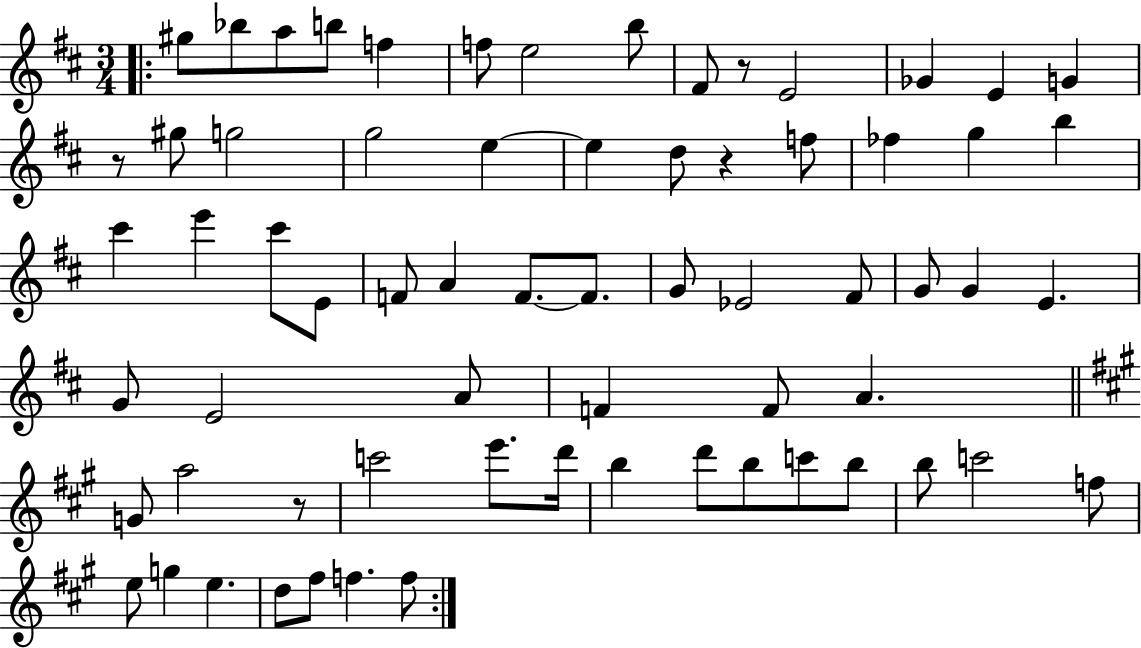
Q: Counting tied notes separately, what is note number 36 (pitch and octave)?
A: G4